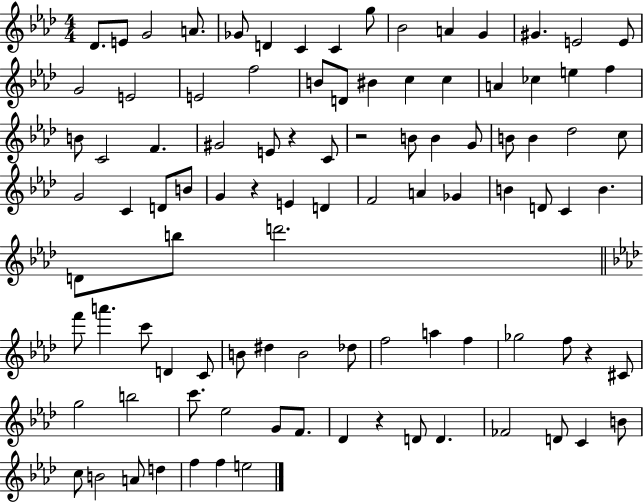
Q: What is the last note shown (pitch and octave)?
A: E5